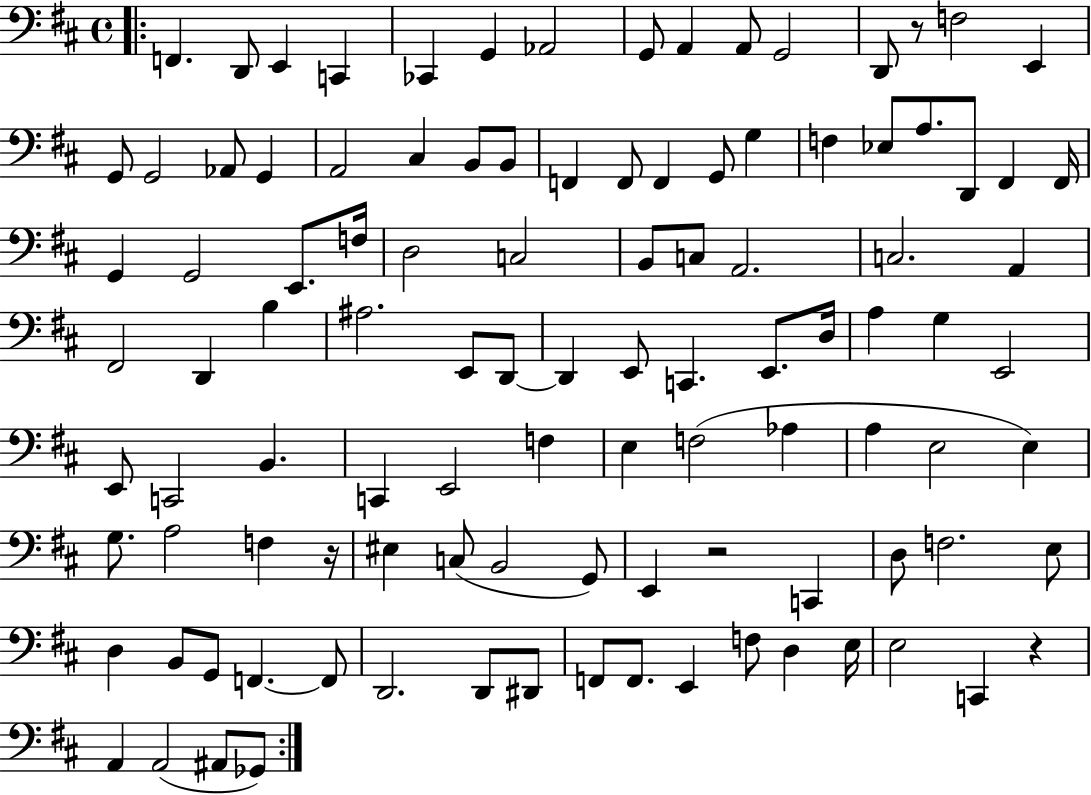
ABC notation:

X:1
T:
M:C
L:1/8
K:D clef=bass
|: =F,,3 D,, E,,2 =C,,2 | _C,,2 G,,2 _A,,4 | G,, A,,2 A,, G,,4 | D,, z =F,4 E,,2 |
G,, G,,4 _A,, G,,2 | A,,4 C,2 B,, B,, | =F,,2 =F,, =F,,2 G,, G,2 | =F,2 _E, A,3/2 D,, ^F,,2 ^F,,/2 |
G,,2 G,,4 E,,3/2 =F,/2 | D,4 =C,4 | B,, =C, A,,6 | =C,6 A,,2 |
F,,4 D,,2 B,2 | ^A,6 E,, D,,- | D,,2 E,, =C,,3 E,,3/2 D,/2 | A,2 G,2 E,,4 |
E,, =C,,4 B,,3 | =C,,2 E,,4 =F,2 | E,2 (=F,4 _A,2 | A,2 E,4 E,2) |
G,3/2 A,4 =F,2 z/2 | ^E,2 (=C, B,,4 G,,) | E,,2 z4 =C,,2 | D, =F,6 E, |
D,2 B,, G,, =F,,3- =F,, | D,,6 D,, ^D,, | =F,, =F,,3/2 E,,2 =F, D,2 E,/2 | E,4 =C,,2 z2 |
A,,2 (A,,4 ^A,, _G,,) :|